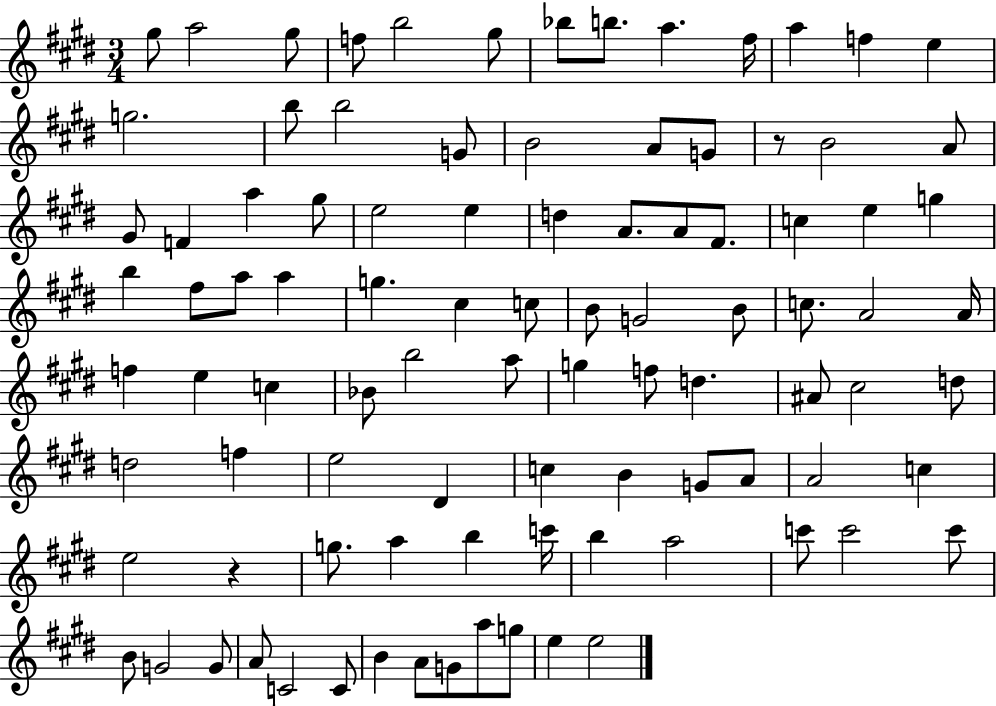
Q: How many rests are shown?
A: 2